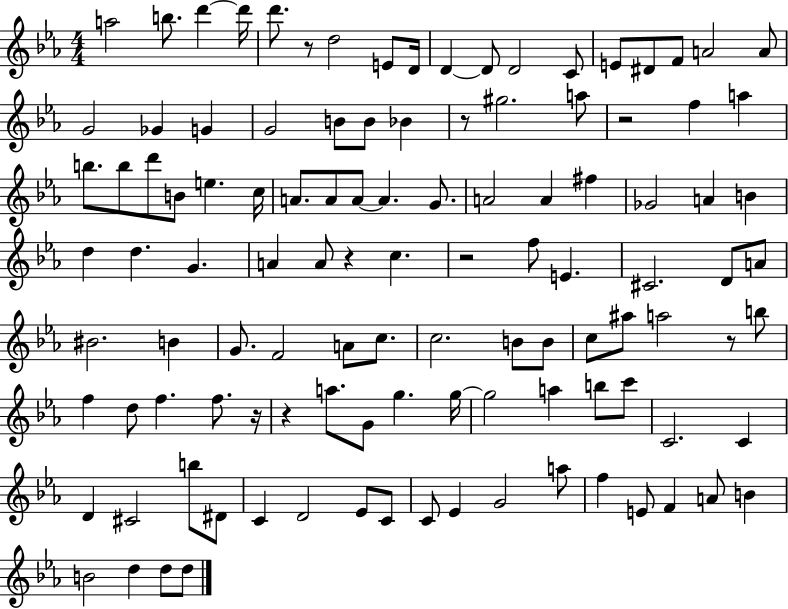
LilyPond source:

{
  \clef treble
  \numericTimeSignature
  \time 4/4
  \key ees \major
  a''2 b''8. d'''4~ d'''16 | d'''8. r8 d''2 e'8 d'16 | d'4~ d'8 d'2 c'8 | e'8 dis'8 f'8 a'2 a'8 | \break g'2 ges'4 g'4 | g'2 b'8 b'8 bes'4 | r8 gis''2. a''8 | r2 f''4 a''4 | \break b''8. b''8 d'''8 b'8 e''4. c''16 | a'8. a'8 a'8~ a'4. g'8. | a'2 a'4 fis''4 | ges'2 a'4 b'4 | \break d''4 d''4. g'4. | a'4 a'8 r4 c''4. | r2 f''8 e'4. | cis'2. d'8 a'8 | \break bis'2. b'4 | g'8. f'2 a'8 c''8. | c''2. b'8 b'8 | c''8 ais''8 a''2 r8 b''8 | \break f''4 d''8 f''4. f''8. r16 | r4 a''8. g'8 g''4. g''16~ | g''2 a''4 b''8 c'''8 | c'2. c'4 | \break d'4 cis'2 b''8 dis'8 | c'4 d'2 ees'8 c'8 | c'8 ees'4 g'2 a''8 | f''4 e'8 f'4 a'8 b'4 | \break b'2 d''4 d''8 d''8 | \bar "|."
}